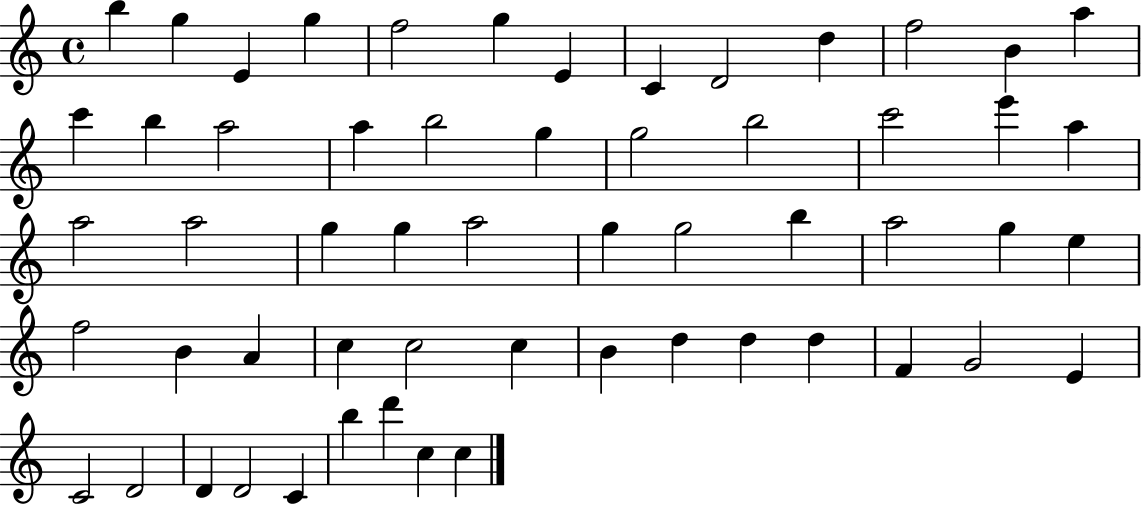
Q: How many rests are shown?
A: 0